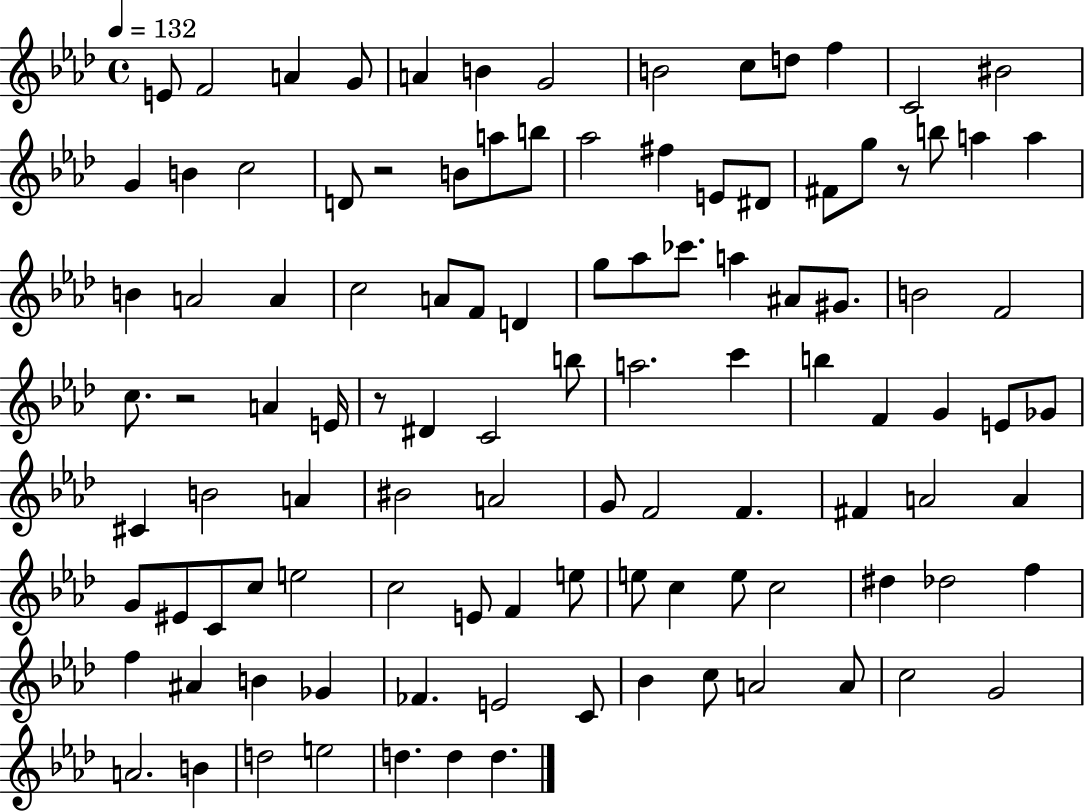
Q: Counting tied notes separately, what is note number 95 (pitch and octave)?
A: A4